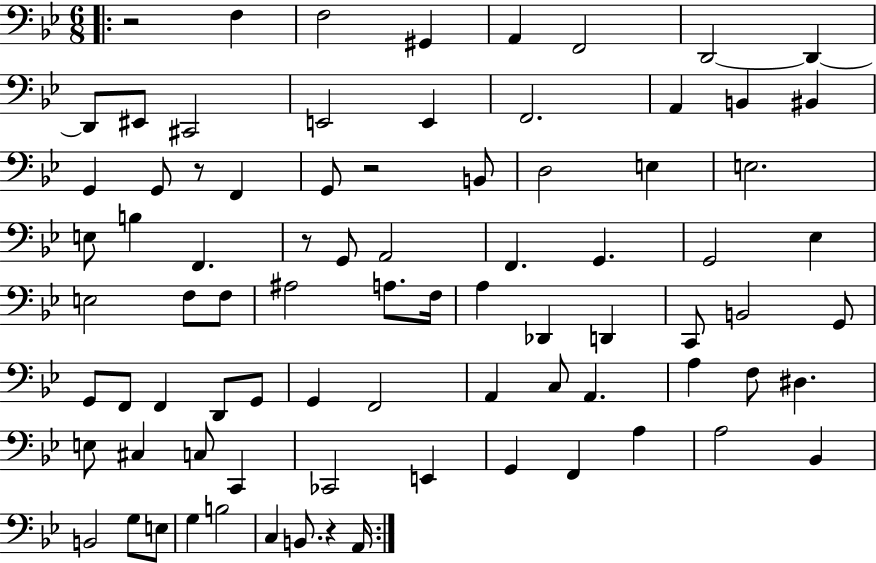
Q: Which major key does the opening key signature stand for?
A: Bb major